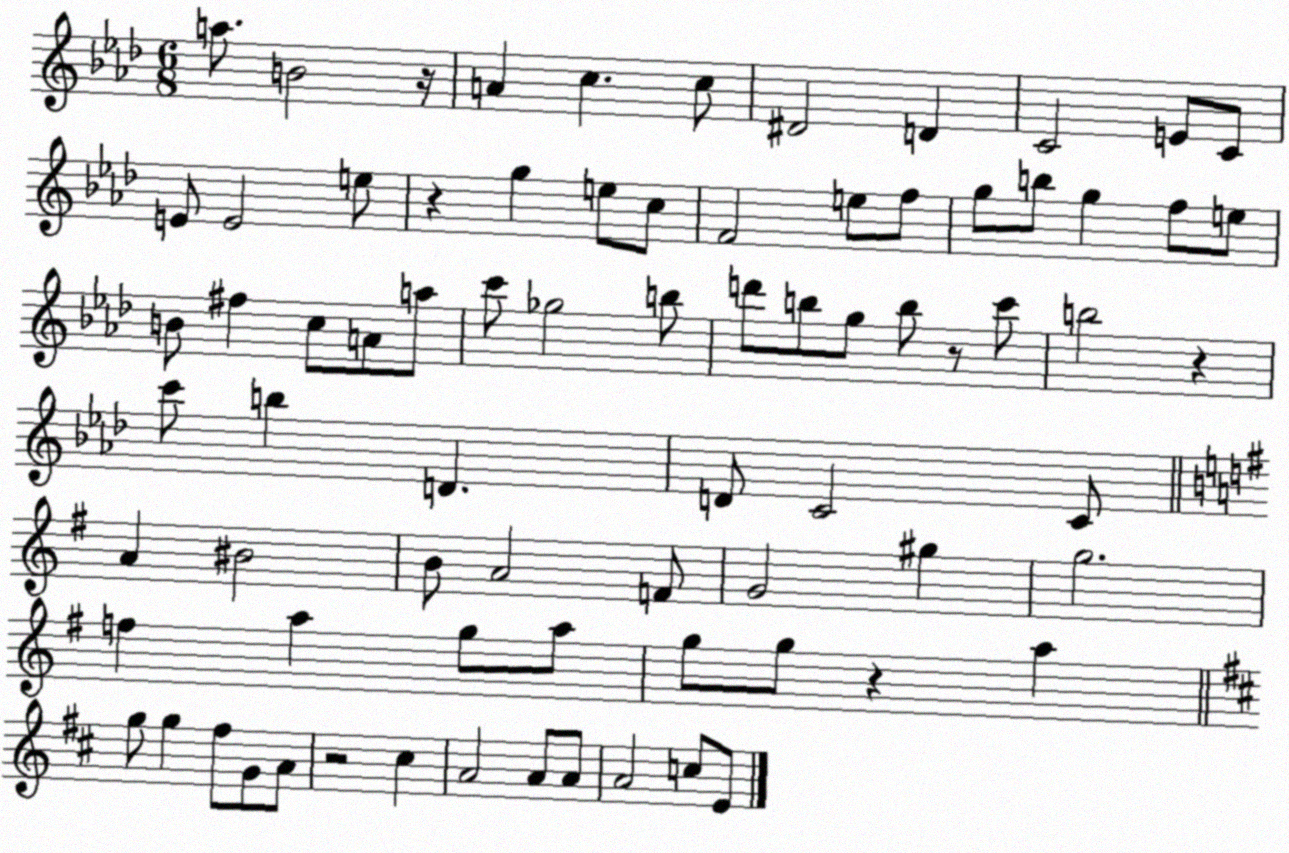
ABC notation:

X:1
T:
M:6/8
L:1/8
K:Ab
=a3/2 =B4 z/2 | =A2 c3 c | ^D4 =D2 | C4 =E C |
=E =E4 =e | z2 g2 =e c | F4 =e f | g =b g2 f =e |
=B ^f2 c =A =a | c' _g4 =b | =d' =b g =b z c' | =b4 z2 |
c' =b2 =D3 | =D C4 C ||
K:Em
A2 ^B4 | B A4 =F | G4 ^g2 | g6 |
=f2 a2 g a | g g z2 a2 ||
K:D
g g2 f G A | z4 c2 | A4 A A | A4 =c E |]